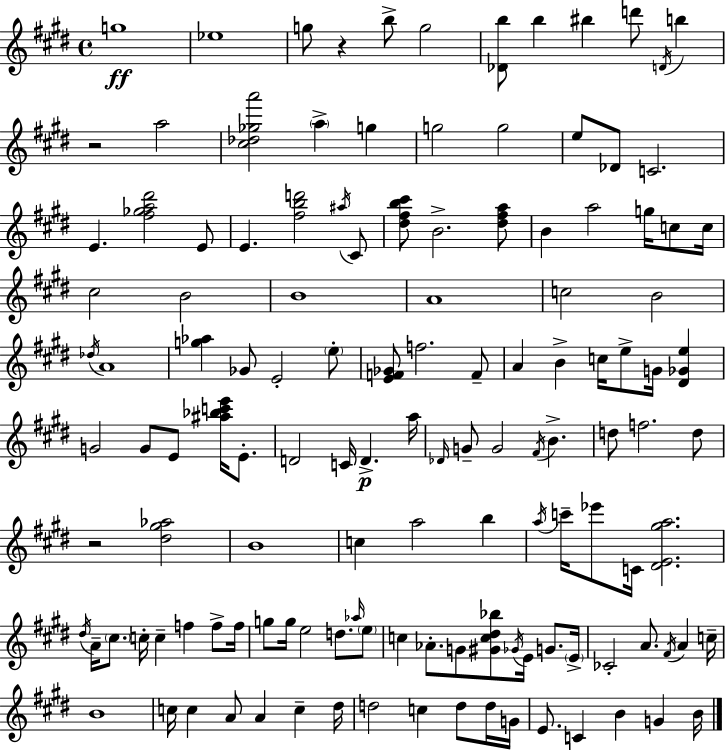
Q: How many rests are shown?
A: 3